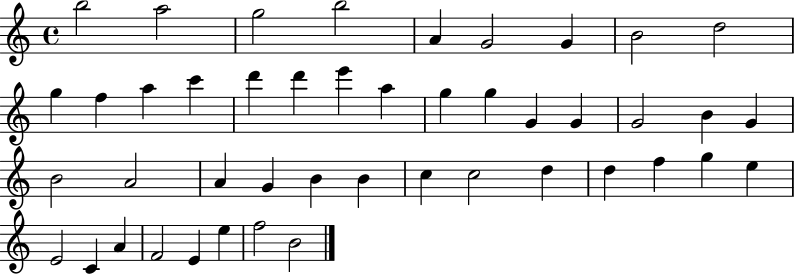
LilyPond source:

{
  \clef treble
  \time 4/4
  \defaultTimeSignature
  \key c \major
  b''2 a''2 | g''2 b''2 | a'4 g'2 g'4 | b'2 d''2 | \break g''4 f''4 a''4 c'''4 | d'''4 d'''4 e'''4 a''4 | g''4 g''4 g'4 g'4 | g'2 b'4 g'4 | \break b'2 a'2 | a'4 g'4 b'4 b'4 | c''4 c''2 d''4 | d''4 f''4 g''4 e''4 | \break e'2 c'4 a'4 | f'2 e'4 e''4 | f''2 b'2 | \bar "|."
}